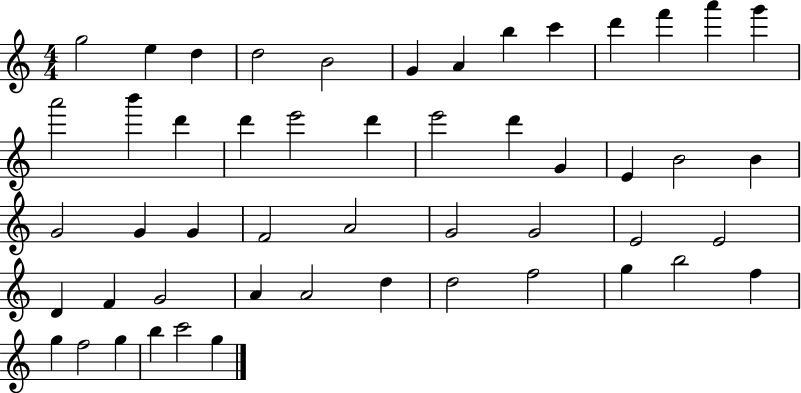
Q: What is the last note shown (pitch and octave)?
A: G5